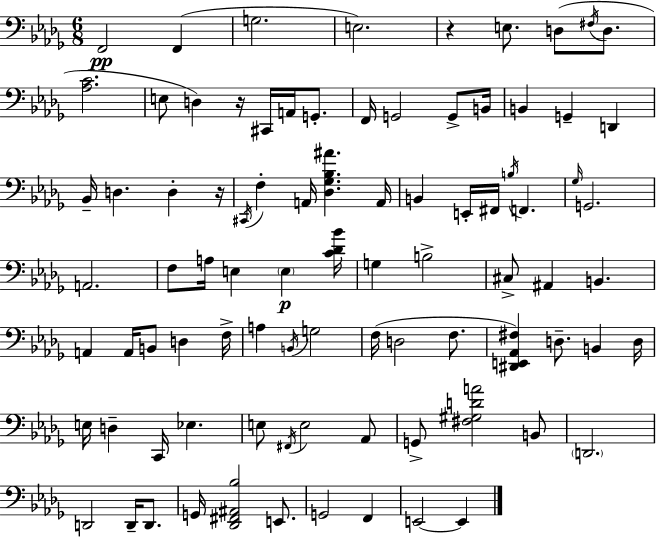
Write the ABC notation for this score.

X:1
T:
M:6/8
L:1/8
K:Bbm clef=bass
!pp!F,,4 (F,,2 | =G,6 | =E,6) | z2 =E,3/2 (=D, {/^F,/2} =D,3/2 |
[A,C]6 | =E, =D,2) z/2 ^C,,/2 =A,,/2 .=G,,3/2 | F,,/2 =G,,4 !accent!=G,, =B,,/2 | =B,,2 !tenuto!=G,,2 =D,,2 |
!tenuto!B,,/2 =D,3 .=D,2 z/2 | {/^C,,/2} .F,2 =A,,/2 [D,G,B,^A]3 =A,,/2 | =B,,2 .=E,,/2 ^F,,/2 {/=B,/2} =F,,3 | {G,/2} =G,,6 |
=A,,6 | F, =A,/2 =E,2 !p!=E,2 [CDB]/2 | =G,2 !accent!=B,4 | !accent!^C, ^A,,2 =B,,3 |
=A,,2 =A,,/2 =B,, =D,2 !accent!F,/2 | =A,2 {/=B,,/2} =G,4 | (F,/2 =D,4 F,3/2 | [^D,,=E,,A,,^F,]2) !tenuto!=D,3/2 =B,,2 =D,/2 |
=E,/2 !tenuto!=D,2 C,,/2 _E,3 | =E, {/^F,,/2} =E,4 A,, | !accent!=G,, [^F,^G,=D=A]4 =B,, | =D,,6 |
=D,,4 !tenuto!=D,,/2 =D,,3/2 | =G,,/2 [D,,^F,,^A,,B,]4 =E,,3/2 | =G,,4 F,,2 | =E,,4- =E,,2 |]